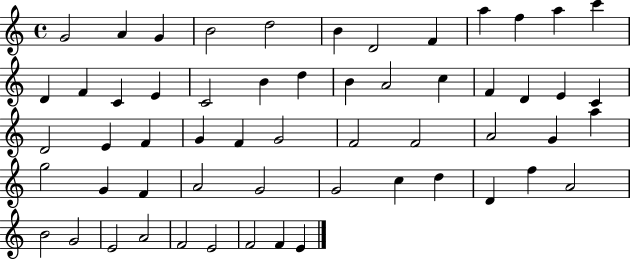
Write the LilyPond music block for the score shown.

{
  \clef treble
  \time 4/4
  \defaultTimeSignature
  \key c \major
  g'2 a'4 g'4 | b'2 d''2 | b'4 d'2 f'4 | a''4 f''4 a''4 c'''4 | \break d'4 f'4 c'4 e'4 | c'2 b'4 d''4 | b'4 a'2 c''4 | f'4 d'4 e'4 c'4 | \break d'2 e'4 f'4 | g'4 f'4 g'2 | f'2 f'2 | a'2 g'4 a''4 | \break g''2 g'4 f'4 | a'2 g'2 | g'2 c''4 d''4 | d'4 f''4 a'2 | \break b'2 g'2 | e'2 a'2 | f'2 e'2 | f'2 f'4 e'4 | \break \bar "|."
}